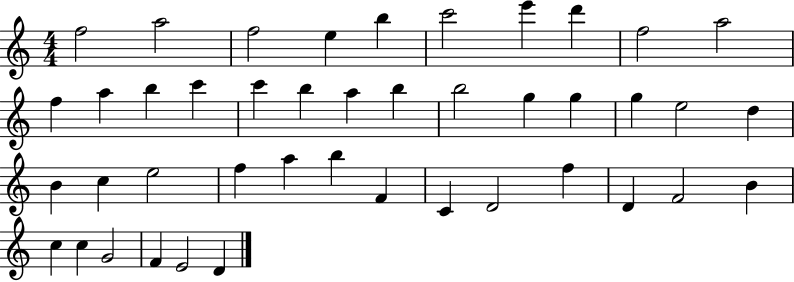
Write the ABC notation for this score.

X:1
T:
M:4/4
L:1/8
K:C
f4 a4 | f4 e2 b2 | c'4 e'2 d'2 | f4 a4 |
f2 a2 b2 c'2 | c'2 b2 a2 b2 | b4 g2 g2 | g2 e4 d2 |
B2 c2 e4 | f2 a2 b2 F2 | C2 D4 f2 | D2 F4 B2 |
c2 c2 G4 | F2 E4 D2 |]